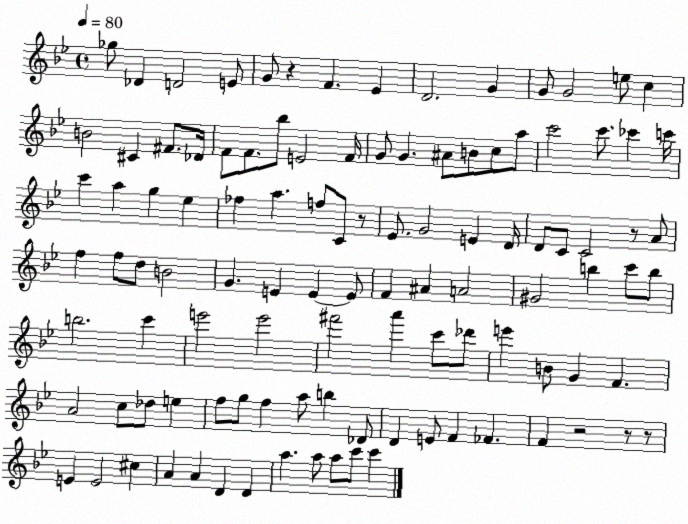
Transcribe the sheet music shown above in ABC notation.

X:1
T:
M:C
L:1/8
Q:1/4=80
K:Bb
_g _D2 =D4 =E | G z2 F3 E2 | D6 G2 | G G4 =e c2 |
=B4 ^C2 ^F3/2 _D/2 | F F3/2 b =E4 F/2 | G G3 ^A =B c =a | c'4 c'3/2 _c'2 =c'/2 |
c'2 a2 g2 e2 | _f2 a3 =f C z | E3/2 G4 =E2 D/2 | D C C4 z A |
f2 f d =B4 | G3 =E2 =E2- =E | F2 ^A2 =A4 | ^G4 =b2 c' =b |
=b6 c'2 | =e'4 =e'4 | ^f'4 a'2 c' _d' | =e'2 =B G2 F3 |
A4 c _d =e2 | f g f2 a =b2 _D | D2 =E F2 _F3 | F2 z4 z z |
=E2 =E4 ^c2 | A2 A2 D2 D2 | a3 a a c' c'2 |]